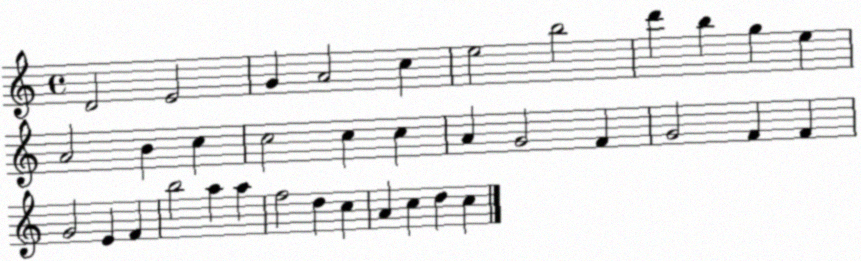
X:1
T:
M:C
L:1/8
K:C
D4 E4 | G2 A4 c2 | e4 b4 | d'2 b2 g2 e2 |
A4 B2 c2 | c4 c2 c2 | A2 G4 F2 | G4 F2 F2 |
G4 E2 F2 | b4 a2 a2 | f4 d2 c2 | A2 c2 d2 c2 |]